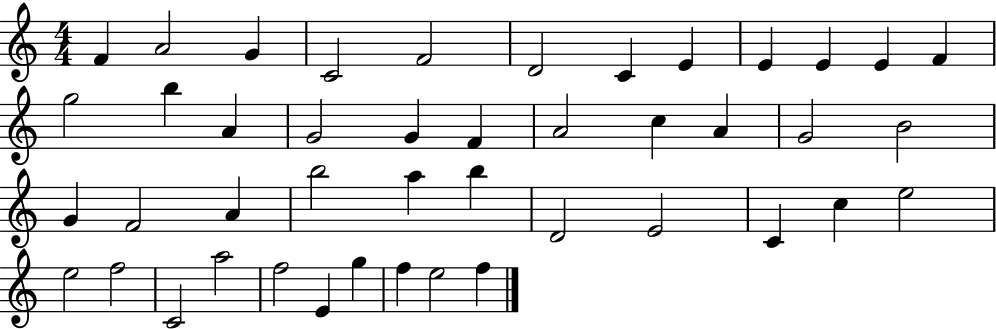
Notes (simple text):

F4/q A4/h G4/q C4/h F4/h D4/h C4/q E4/q E4/q E4/q E4/q F4/q G5/h B5/q A4/q G4/h G4/q F4/q A4/h C5/q A4/q G4/h B4/h G4/q F4/h A4/q B5/h A5/q B5/q D4/h E4/h C4/q C5/q E5/h E5/h F5/h C4/h A5/h F5/h E4/q G5/q F5/q E5/h F5/q